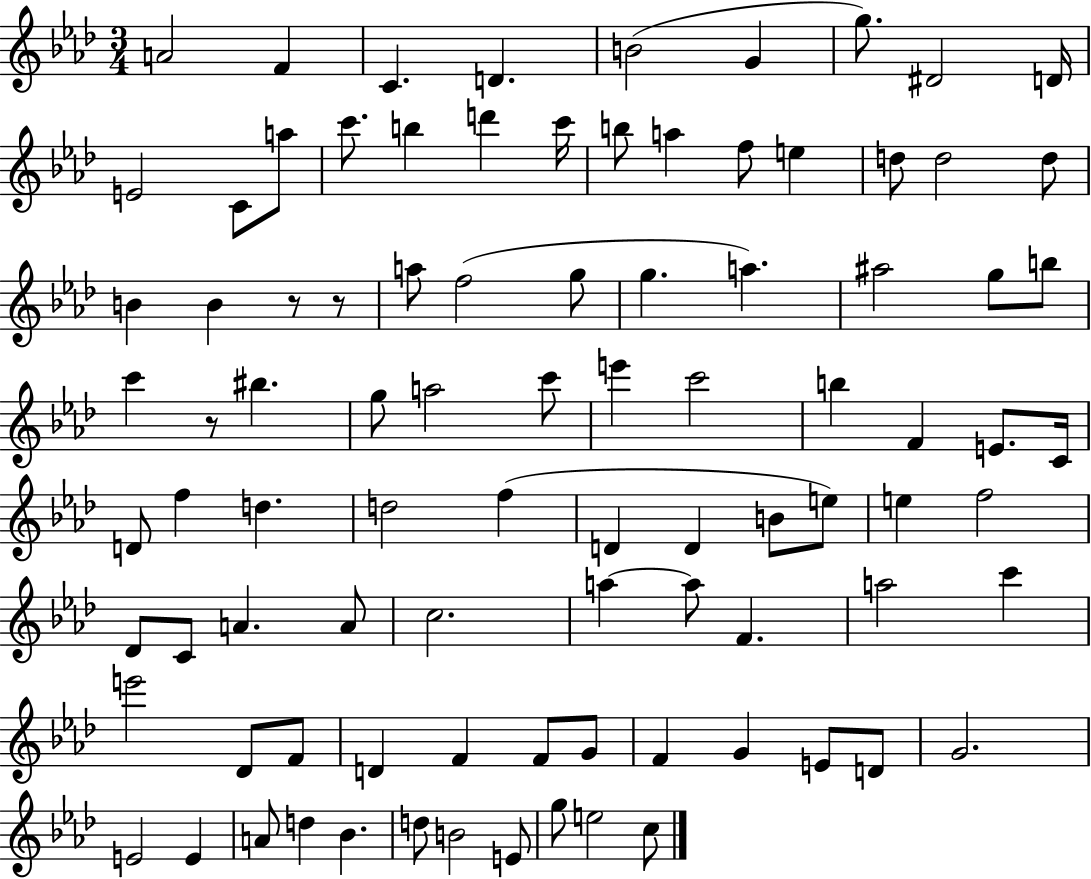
X:1
T:
M:3/4
L:1/8
K:Ab
=A4 F2 | C3 =D3 | (=B4 G2 | g3/2) ^D4 =D/2 |
=E4 C =a | c'3/2 =b2 =d'2 c'/2 | =b =a2 f =e2 | =d =d4 =d |
=B2 =B2 z z | =a (f4 g | g3 =a3) | ^a4 g =b |
c'2 z ^b3 | g =a4 c' | =e'2 c'4 | =b2 F2 =E3/2 C/2 |
=D f2 =d3 | =d4 (f2 | =D2 =D2 =B =e) | =e2 f4 |
D C =A3 =A | c6 | =a2- =a F3 | =a4 c'2 |
=e'4 D F | =D2 F2 F G | F2 G2 =E =D | G6 |
=E4 =E2 | =A =d2 B3 | =d =B4 =E | g =e4 c |]